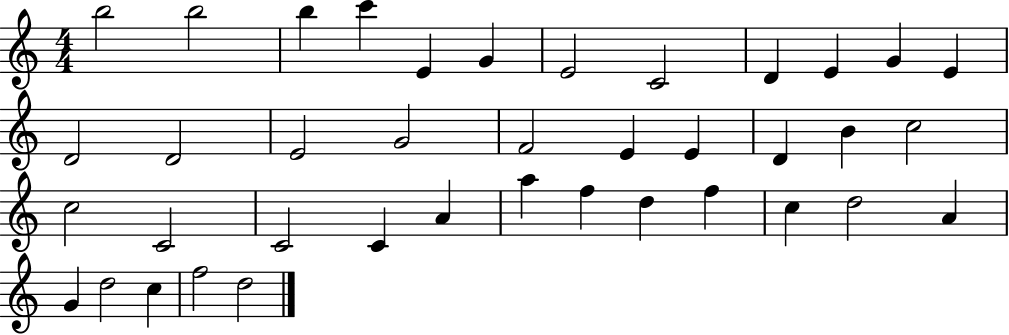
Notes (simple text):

B5/h B5/h B5/q C6/q E4/q G4/q E4/h C4/h D4/q E4/q G4/q E4/q D4/h D4/h E4/h G4/h F4/h E4/q E4/q D4/q B4/q C5/h C5/h C4/h C4/h C4/q A4/q A5/q F5/q D5/q F5/q C5/q D5/h A4/q G4/q D5/h C5/q F5/h D5/h